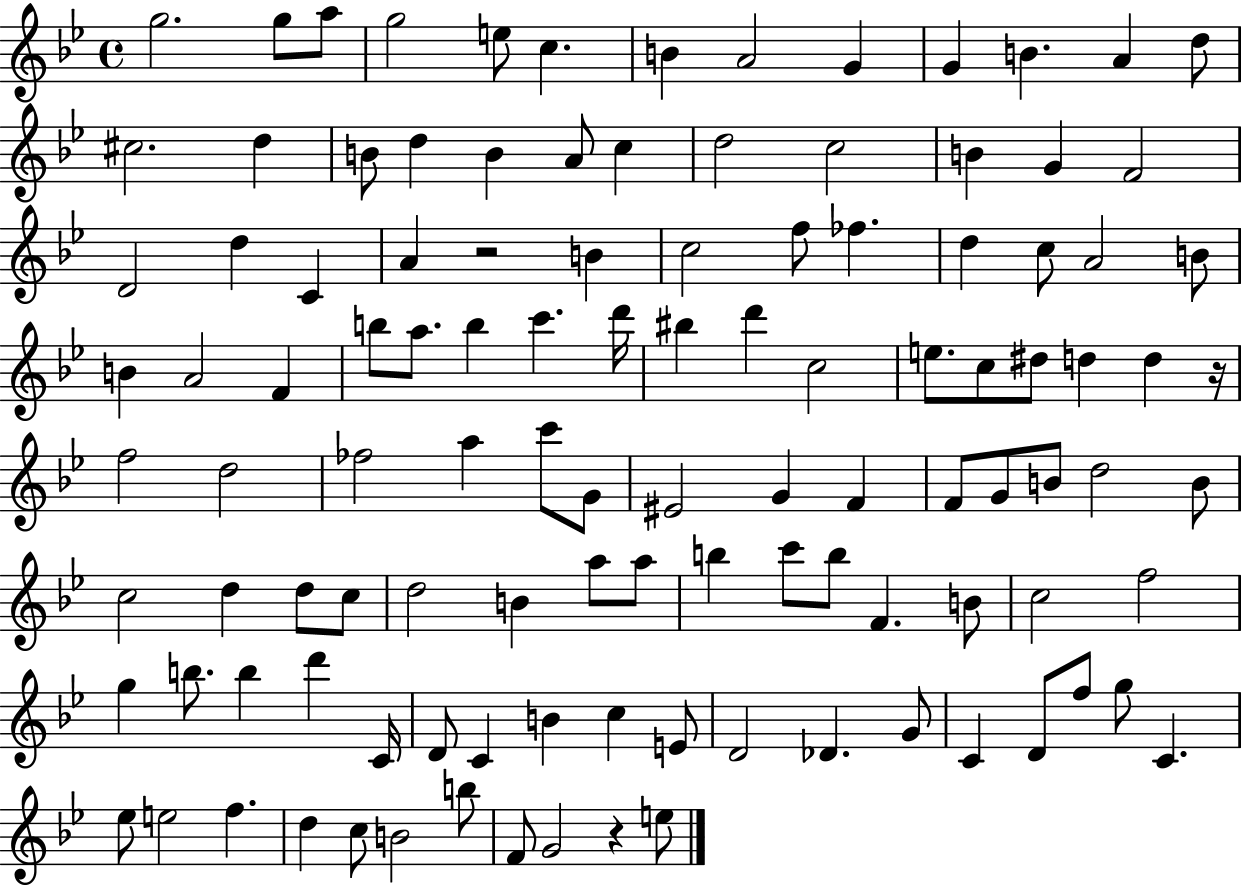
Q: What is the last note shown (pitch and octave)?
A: E5